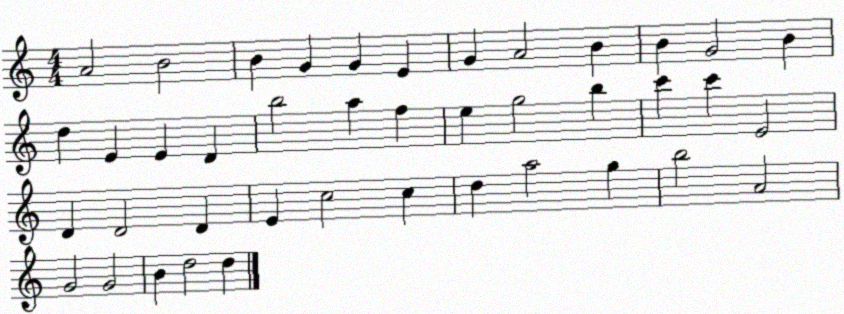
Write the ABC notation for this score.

X:1
T:
M:4/4
L:1/8
K:C
A4 B4 | B2 G2 G2 E2 | G2 A4 B2 | B2 G4 B2 |
d2 E2 E2 D2 | b4 a2 f2 | e2 g4 b2 | c'2 c'2 E4 |
D2 D4 D2 | E2 c4 c2 | d2 a4 g2 | b4 A4 |
G4 G4 | B2 d4 d2 |]